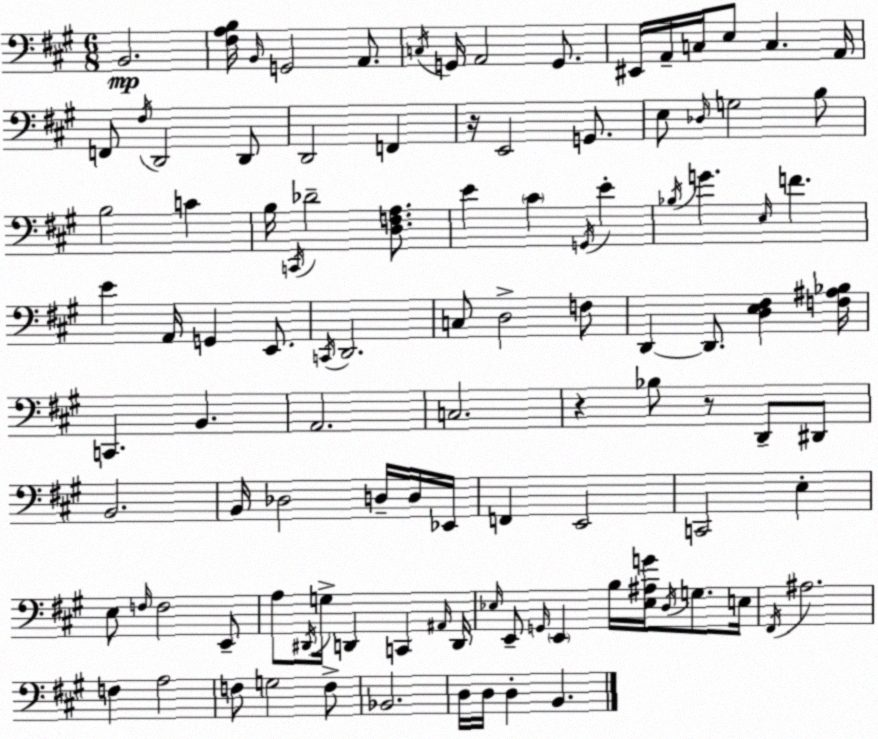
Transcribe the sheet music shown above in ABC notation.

X:1
T:
M:6/8
L:1/8
K:A clef=bass
!mp!B,,6 | [F,A,B,]/2 {B,,/2} =G,,4 A,,3/2 | {/=C,/2} =G,,/2 A,,4 =G,,3/2 | ^E,,/2 !tenuto!A,,/2 =C,/2 =E, =C,3 A,,/2 |
=F,, {/^F,/2} D,,4 D,, | D,,4 =F,,2 | z/2 E,,4 =G,,3/2 | E, {_D,/2} =G,4 B, |
B,4 =C2 | B,/2 {/=C,,/2} !tenuto!_D4 [=D,=F,A,]3/2 | E2 C2 {/=G,,/2} .E2 | {/_B,/2} =G3 {E,/2} =F3 |
E2 A,,/2 =G,,2 E,,3/2 | {/=C,,/2} D,,6 | =C, !accent!D,4 =F, | D,,2- D,,3/2 [D,E,F,]2 [=F,^A,_B,]/2 |
=C,,3 B,,3 | A,,6 | =C,6 | z2 _B, z !tenuto!D,, ^D,, |
B,,6 | B,,/2 _D,4 !tenuto!=D,/2 =D,/2 _E,,/2 | =F,,2 E,,4 | =C,,4 .E,2 |
E, {=F,/2} =F,4 !tenuto!E,, | A, {/^D,,/2} !accent!=G,/2 =D,,2 =C,,2 {^A,,/2} =D,,/2 | {_E,/2} !tenuto!=E,, {=G,,/2} =E,,2 B,/2 [_E,^A,=G]/2 {/D,/2} =G,3/2 =E,/2 | {/F,,/2} ^A,6 |
=F,2 A,4 | =F, =G,4 !accent!=F, | _B,,6 | D,/2 D,/2 .D,2 B,,3 |]